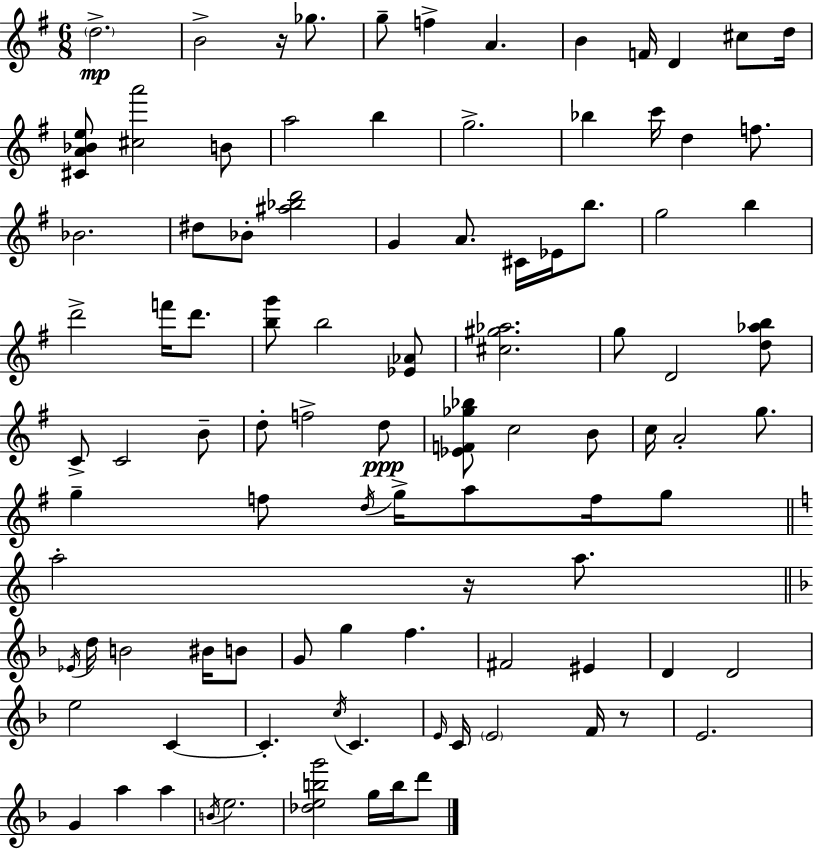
{
  \clef treble
  \numericTimeSignature
  \time 6/8
  \key e \minor
  \parenthesize d''2.->\mp | b'2-> r16 ges''8. | g''8-- f''4-> a'4. | b'4 f'16 d'4 cis''8 d''16 | \break <cis' a' bes' e''>8 <cis'' a'''>2 b'8 | a''2 b''4 | g''2.-> | bes''4 c'''16 d''4 f''8. | \break bes'2. | dis''8 bes'8-. <ais'' bes'' d'''>2 | g'4 a'8. cis'16 ees'16 b''8. | g''2 b''4 | \break d'''2-> f'''16 d'''8. | <b'' g'''>8 b''2 <ees' aes'>8 | <cis'' gis'' aes''>2. | g''8 d'2 <d'' aes'' b''>8 | \break c'8-> c'2 b'8-- | d''8-. f''2-> d''8\ppp | <ees' f' ges'' bes''>8 c''2 b'8 | c''16 a'2-. g''8. | \break g''4-- f''8 \acciaccatura { d''16 } g''16-> a''8 f''16 g''8 | \bar "||" \break \key a \minor a''2-. r16 a''8. | \bar "||" \break \key d \minor \acciaccatura { ees'16 } d''16 b'2 bis'16 b'8 | g'8 g''4 f''4. | fis'2 eis'4 | d'4 d'2 | \break e''2 c'4~ | c'4.-. \acciaccatura { c''16 } c'4. | \grace { e'16 } c'16 \parenthesize e'2 f'16 r8 | e'2. | \break g'4 a''4 a''4 | \acciaccatura { b'16 } e''2. | <des'' e'' b'' g'''>2 g''16 b''16 d'''8 | \bar "|."
}